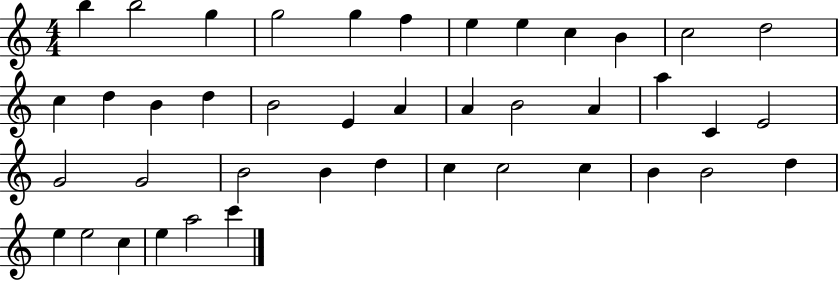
{
  \clef treble
  \numericTimeSignature
  \time 4/4
  \key c \major
  b''4 b''2 g''4 | g''2 g''4 f''4 | e''4 e''4 c''4 b'4 | c''2 d''2 | \break c''4 d''4 b'4 d''4 | b'2 e'4 a'4 | a'4 b'2 a'4 | a''4 c'4 e'2 | \break g'2 g'2 | b'2 b'4 d''4 | c''4 c''2 c''4 | b'4 b'2 d''4 | \break e''4 e''2 c''4 | e''4 a''2 c'''4 | \bar "|."
}